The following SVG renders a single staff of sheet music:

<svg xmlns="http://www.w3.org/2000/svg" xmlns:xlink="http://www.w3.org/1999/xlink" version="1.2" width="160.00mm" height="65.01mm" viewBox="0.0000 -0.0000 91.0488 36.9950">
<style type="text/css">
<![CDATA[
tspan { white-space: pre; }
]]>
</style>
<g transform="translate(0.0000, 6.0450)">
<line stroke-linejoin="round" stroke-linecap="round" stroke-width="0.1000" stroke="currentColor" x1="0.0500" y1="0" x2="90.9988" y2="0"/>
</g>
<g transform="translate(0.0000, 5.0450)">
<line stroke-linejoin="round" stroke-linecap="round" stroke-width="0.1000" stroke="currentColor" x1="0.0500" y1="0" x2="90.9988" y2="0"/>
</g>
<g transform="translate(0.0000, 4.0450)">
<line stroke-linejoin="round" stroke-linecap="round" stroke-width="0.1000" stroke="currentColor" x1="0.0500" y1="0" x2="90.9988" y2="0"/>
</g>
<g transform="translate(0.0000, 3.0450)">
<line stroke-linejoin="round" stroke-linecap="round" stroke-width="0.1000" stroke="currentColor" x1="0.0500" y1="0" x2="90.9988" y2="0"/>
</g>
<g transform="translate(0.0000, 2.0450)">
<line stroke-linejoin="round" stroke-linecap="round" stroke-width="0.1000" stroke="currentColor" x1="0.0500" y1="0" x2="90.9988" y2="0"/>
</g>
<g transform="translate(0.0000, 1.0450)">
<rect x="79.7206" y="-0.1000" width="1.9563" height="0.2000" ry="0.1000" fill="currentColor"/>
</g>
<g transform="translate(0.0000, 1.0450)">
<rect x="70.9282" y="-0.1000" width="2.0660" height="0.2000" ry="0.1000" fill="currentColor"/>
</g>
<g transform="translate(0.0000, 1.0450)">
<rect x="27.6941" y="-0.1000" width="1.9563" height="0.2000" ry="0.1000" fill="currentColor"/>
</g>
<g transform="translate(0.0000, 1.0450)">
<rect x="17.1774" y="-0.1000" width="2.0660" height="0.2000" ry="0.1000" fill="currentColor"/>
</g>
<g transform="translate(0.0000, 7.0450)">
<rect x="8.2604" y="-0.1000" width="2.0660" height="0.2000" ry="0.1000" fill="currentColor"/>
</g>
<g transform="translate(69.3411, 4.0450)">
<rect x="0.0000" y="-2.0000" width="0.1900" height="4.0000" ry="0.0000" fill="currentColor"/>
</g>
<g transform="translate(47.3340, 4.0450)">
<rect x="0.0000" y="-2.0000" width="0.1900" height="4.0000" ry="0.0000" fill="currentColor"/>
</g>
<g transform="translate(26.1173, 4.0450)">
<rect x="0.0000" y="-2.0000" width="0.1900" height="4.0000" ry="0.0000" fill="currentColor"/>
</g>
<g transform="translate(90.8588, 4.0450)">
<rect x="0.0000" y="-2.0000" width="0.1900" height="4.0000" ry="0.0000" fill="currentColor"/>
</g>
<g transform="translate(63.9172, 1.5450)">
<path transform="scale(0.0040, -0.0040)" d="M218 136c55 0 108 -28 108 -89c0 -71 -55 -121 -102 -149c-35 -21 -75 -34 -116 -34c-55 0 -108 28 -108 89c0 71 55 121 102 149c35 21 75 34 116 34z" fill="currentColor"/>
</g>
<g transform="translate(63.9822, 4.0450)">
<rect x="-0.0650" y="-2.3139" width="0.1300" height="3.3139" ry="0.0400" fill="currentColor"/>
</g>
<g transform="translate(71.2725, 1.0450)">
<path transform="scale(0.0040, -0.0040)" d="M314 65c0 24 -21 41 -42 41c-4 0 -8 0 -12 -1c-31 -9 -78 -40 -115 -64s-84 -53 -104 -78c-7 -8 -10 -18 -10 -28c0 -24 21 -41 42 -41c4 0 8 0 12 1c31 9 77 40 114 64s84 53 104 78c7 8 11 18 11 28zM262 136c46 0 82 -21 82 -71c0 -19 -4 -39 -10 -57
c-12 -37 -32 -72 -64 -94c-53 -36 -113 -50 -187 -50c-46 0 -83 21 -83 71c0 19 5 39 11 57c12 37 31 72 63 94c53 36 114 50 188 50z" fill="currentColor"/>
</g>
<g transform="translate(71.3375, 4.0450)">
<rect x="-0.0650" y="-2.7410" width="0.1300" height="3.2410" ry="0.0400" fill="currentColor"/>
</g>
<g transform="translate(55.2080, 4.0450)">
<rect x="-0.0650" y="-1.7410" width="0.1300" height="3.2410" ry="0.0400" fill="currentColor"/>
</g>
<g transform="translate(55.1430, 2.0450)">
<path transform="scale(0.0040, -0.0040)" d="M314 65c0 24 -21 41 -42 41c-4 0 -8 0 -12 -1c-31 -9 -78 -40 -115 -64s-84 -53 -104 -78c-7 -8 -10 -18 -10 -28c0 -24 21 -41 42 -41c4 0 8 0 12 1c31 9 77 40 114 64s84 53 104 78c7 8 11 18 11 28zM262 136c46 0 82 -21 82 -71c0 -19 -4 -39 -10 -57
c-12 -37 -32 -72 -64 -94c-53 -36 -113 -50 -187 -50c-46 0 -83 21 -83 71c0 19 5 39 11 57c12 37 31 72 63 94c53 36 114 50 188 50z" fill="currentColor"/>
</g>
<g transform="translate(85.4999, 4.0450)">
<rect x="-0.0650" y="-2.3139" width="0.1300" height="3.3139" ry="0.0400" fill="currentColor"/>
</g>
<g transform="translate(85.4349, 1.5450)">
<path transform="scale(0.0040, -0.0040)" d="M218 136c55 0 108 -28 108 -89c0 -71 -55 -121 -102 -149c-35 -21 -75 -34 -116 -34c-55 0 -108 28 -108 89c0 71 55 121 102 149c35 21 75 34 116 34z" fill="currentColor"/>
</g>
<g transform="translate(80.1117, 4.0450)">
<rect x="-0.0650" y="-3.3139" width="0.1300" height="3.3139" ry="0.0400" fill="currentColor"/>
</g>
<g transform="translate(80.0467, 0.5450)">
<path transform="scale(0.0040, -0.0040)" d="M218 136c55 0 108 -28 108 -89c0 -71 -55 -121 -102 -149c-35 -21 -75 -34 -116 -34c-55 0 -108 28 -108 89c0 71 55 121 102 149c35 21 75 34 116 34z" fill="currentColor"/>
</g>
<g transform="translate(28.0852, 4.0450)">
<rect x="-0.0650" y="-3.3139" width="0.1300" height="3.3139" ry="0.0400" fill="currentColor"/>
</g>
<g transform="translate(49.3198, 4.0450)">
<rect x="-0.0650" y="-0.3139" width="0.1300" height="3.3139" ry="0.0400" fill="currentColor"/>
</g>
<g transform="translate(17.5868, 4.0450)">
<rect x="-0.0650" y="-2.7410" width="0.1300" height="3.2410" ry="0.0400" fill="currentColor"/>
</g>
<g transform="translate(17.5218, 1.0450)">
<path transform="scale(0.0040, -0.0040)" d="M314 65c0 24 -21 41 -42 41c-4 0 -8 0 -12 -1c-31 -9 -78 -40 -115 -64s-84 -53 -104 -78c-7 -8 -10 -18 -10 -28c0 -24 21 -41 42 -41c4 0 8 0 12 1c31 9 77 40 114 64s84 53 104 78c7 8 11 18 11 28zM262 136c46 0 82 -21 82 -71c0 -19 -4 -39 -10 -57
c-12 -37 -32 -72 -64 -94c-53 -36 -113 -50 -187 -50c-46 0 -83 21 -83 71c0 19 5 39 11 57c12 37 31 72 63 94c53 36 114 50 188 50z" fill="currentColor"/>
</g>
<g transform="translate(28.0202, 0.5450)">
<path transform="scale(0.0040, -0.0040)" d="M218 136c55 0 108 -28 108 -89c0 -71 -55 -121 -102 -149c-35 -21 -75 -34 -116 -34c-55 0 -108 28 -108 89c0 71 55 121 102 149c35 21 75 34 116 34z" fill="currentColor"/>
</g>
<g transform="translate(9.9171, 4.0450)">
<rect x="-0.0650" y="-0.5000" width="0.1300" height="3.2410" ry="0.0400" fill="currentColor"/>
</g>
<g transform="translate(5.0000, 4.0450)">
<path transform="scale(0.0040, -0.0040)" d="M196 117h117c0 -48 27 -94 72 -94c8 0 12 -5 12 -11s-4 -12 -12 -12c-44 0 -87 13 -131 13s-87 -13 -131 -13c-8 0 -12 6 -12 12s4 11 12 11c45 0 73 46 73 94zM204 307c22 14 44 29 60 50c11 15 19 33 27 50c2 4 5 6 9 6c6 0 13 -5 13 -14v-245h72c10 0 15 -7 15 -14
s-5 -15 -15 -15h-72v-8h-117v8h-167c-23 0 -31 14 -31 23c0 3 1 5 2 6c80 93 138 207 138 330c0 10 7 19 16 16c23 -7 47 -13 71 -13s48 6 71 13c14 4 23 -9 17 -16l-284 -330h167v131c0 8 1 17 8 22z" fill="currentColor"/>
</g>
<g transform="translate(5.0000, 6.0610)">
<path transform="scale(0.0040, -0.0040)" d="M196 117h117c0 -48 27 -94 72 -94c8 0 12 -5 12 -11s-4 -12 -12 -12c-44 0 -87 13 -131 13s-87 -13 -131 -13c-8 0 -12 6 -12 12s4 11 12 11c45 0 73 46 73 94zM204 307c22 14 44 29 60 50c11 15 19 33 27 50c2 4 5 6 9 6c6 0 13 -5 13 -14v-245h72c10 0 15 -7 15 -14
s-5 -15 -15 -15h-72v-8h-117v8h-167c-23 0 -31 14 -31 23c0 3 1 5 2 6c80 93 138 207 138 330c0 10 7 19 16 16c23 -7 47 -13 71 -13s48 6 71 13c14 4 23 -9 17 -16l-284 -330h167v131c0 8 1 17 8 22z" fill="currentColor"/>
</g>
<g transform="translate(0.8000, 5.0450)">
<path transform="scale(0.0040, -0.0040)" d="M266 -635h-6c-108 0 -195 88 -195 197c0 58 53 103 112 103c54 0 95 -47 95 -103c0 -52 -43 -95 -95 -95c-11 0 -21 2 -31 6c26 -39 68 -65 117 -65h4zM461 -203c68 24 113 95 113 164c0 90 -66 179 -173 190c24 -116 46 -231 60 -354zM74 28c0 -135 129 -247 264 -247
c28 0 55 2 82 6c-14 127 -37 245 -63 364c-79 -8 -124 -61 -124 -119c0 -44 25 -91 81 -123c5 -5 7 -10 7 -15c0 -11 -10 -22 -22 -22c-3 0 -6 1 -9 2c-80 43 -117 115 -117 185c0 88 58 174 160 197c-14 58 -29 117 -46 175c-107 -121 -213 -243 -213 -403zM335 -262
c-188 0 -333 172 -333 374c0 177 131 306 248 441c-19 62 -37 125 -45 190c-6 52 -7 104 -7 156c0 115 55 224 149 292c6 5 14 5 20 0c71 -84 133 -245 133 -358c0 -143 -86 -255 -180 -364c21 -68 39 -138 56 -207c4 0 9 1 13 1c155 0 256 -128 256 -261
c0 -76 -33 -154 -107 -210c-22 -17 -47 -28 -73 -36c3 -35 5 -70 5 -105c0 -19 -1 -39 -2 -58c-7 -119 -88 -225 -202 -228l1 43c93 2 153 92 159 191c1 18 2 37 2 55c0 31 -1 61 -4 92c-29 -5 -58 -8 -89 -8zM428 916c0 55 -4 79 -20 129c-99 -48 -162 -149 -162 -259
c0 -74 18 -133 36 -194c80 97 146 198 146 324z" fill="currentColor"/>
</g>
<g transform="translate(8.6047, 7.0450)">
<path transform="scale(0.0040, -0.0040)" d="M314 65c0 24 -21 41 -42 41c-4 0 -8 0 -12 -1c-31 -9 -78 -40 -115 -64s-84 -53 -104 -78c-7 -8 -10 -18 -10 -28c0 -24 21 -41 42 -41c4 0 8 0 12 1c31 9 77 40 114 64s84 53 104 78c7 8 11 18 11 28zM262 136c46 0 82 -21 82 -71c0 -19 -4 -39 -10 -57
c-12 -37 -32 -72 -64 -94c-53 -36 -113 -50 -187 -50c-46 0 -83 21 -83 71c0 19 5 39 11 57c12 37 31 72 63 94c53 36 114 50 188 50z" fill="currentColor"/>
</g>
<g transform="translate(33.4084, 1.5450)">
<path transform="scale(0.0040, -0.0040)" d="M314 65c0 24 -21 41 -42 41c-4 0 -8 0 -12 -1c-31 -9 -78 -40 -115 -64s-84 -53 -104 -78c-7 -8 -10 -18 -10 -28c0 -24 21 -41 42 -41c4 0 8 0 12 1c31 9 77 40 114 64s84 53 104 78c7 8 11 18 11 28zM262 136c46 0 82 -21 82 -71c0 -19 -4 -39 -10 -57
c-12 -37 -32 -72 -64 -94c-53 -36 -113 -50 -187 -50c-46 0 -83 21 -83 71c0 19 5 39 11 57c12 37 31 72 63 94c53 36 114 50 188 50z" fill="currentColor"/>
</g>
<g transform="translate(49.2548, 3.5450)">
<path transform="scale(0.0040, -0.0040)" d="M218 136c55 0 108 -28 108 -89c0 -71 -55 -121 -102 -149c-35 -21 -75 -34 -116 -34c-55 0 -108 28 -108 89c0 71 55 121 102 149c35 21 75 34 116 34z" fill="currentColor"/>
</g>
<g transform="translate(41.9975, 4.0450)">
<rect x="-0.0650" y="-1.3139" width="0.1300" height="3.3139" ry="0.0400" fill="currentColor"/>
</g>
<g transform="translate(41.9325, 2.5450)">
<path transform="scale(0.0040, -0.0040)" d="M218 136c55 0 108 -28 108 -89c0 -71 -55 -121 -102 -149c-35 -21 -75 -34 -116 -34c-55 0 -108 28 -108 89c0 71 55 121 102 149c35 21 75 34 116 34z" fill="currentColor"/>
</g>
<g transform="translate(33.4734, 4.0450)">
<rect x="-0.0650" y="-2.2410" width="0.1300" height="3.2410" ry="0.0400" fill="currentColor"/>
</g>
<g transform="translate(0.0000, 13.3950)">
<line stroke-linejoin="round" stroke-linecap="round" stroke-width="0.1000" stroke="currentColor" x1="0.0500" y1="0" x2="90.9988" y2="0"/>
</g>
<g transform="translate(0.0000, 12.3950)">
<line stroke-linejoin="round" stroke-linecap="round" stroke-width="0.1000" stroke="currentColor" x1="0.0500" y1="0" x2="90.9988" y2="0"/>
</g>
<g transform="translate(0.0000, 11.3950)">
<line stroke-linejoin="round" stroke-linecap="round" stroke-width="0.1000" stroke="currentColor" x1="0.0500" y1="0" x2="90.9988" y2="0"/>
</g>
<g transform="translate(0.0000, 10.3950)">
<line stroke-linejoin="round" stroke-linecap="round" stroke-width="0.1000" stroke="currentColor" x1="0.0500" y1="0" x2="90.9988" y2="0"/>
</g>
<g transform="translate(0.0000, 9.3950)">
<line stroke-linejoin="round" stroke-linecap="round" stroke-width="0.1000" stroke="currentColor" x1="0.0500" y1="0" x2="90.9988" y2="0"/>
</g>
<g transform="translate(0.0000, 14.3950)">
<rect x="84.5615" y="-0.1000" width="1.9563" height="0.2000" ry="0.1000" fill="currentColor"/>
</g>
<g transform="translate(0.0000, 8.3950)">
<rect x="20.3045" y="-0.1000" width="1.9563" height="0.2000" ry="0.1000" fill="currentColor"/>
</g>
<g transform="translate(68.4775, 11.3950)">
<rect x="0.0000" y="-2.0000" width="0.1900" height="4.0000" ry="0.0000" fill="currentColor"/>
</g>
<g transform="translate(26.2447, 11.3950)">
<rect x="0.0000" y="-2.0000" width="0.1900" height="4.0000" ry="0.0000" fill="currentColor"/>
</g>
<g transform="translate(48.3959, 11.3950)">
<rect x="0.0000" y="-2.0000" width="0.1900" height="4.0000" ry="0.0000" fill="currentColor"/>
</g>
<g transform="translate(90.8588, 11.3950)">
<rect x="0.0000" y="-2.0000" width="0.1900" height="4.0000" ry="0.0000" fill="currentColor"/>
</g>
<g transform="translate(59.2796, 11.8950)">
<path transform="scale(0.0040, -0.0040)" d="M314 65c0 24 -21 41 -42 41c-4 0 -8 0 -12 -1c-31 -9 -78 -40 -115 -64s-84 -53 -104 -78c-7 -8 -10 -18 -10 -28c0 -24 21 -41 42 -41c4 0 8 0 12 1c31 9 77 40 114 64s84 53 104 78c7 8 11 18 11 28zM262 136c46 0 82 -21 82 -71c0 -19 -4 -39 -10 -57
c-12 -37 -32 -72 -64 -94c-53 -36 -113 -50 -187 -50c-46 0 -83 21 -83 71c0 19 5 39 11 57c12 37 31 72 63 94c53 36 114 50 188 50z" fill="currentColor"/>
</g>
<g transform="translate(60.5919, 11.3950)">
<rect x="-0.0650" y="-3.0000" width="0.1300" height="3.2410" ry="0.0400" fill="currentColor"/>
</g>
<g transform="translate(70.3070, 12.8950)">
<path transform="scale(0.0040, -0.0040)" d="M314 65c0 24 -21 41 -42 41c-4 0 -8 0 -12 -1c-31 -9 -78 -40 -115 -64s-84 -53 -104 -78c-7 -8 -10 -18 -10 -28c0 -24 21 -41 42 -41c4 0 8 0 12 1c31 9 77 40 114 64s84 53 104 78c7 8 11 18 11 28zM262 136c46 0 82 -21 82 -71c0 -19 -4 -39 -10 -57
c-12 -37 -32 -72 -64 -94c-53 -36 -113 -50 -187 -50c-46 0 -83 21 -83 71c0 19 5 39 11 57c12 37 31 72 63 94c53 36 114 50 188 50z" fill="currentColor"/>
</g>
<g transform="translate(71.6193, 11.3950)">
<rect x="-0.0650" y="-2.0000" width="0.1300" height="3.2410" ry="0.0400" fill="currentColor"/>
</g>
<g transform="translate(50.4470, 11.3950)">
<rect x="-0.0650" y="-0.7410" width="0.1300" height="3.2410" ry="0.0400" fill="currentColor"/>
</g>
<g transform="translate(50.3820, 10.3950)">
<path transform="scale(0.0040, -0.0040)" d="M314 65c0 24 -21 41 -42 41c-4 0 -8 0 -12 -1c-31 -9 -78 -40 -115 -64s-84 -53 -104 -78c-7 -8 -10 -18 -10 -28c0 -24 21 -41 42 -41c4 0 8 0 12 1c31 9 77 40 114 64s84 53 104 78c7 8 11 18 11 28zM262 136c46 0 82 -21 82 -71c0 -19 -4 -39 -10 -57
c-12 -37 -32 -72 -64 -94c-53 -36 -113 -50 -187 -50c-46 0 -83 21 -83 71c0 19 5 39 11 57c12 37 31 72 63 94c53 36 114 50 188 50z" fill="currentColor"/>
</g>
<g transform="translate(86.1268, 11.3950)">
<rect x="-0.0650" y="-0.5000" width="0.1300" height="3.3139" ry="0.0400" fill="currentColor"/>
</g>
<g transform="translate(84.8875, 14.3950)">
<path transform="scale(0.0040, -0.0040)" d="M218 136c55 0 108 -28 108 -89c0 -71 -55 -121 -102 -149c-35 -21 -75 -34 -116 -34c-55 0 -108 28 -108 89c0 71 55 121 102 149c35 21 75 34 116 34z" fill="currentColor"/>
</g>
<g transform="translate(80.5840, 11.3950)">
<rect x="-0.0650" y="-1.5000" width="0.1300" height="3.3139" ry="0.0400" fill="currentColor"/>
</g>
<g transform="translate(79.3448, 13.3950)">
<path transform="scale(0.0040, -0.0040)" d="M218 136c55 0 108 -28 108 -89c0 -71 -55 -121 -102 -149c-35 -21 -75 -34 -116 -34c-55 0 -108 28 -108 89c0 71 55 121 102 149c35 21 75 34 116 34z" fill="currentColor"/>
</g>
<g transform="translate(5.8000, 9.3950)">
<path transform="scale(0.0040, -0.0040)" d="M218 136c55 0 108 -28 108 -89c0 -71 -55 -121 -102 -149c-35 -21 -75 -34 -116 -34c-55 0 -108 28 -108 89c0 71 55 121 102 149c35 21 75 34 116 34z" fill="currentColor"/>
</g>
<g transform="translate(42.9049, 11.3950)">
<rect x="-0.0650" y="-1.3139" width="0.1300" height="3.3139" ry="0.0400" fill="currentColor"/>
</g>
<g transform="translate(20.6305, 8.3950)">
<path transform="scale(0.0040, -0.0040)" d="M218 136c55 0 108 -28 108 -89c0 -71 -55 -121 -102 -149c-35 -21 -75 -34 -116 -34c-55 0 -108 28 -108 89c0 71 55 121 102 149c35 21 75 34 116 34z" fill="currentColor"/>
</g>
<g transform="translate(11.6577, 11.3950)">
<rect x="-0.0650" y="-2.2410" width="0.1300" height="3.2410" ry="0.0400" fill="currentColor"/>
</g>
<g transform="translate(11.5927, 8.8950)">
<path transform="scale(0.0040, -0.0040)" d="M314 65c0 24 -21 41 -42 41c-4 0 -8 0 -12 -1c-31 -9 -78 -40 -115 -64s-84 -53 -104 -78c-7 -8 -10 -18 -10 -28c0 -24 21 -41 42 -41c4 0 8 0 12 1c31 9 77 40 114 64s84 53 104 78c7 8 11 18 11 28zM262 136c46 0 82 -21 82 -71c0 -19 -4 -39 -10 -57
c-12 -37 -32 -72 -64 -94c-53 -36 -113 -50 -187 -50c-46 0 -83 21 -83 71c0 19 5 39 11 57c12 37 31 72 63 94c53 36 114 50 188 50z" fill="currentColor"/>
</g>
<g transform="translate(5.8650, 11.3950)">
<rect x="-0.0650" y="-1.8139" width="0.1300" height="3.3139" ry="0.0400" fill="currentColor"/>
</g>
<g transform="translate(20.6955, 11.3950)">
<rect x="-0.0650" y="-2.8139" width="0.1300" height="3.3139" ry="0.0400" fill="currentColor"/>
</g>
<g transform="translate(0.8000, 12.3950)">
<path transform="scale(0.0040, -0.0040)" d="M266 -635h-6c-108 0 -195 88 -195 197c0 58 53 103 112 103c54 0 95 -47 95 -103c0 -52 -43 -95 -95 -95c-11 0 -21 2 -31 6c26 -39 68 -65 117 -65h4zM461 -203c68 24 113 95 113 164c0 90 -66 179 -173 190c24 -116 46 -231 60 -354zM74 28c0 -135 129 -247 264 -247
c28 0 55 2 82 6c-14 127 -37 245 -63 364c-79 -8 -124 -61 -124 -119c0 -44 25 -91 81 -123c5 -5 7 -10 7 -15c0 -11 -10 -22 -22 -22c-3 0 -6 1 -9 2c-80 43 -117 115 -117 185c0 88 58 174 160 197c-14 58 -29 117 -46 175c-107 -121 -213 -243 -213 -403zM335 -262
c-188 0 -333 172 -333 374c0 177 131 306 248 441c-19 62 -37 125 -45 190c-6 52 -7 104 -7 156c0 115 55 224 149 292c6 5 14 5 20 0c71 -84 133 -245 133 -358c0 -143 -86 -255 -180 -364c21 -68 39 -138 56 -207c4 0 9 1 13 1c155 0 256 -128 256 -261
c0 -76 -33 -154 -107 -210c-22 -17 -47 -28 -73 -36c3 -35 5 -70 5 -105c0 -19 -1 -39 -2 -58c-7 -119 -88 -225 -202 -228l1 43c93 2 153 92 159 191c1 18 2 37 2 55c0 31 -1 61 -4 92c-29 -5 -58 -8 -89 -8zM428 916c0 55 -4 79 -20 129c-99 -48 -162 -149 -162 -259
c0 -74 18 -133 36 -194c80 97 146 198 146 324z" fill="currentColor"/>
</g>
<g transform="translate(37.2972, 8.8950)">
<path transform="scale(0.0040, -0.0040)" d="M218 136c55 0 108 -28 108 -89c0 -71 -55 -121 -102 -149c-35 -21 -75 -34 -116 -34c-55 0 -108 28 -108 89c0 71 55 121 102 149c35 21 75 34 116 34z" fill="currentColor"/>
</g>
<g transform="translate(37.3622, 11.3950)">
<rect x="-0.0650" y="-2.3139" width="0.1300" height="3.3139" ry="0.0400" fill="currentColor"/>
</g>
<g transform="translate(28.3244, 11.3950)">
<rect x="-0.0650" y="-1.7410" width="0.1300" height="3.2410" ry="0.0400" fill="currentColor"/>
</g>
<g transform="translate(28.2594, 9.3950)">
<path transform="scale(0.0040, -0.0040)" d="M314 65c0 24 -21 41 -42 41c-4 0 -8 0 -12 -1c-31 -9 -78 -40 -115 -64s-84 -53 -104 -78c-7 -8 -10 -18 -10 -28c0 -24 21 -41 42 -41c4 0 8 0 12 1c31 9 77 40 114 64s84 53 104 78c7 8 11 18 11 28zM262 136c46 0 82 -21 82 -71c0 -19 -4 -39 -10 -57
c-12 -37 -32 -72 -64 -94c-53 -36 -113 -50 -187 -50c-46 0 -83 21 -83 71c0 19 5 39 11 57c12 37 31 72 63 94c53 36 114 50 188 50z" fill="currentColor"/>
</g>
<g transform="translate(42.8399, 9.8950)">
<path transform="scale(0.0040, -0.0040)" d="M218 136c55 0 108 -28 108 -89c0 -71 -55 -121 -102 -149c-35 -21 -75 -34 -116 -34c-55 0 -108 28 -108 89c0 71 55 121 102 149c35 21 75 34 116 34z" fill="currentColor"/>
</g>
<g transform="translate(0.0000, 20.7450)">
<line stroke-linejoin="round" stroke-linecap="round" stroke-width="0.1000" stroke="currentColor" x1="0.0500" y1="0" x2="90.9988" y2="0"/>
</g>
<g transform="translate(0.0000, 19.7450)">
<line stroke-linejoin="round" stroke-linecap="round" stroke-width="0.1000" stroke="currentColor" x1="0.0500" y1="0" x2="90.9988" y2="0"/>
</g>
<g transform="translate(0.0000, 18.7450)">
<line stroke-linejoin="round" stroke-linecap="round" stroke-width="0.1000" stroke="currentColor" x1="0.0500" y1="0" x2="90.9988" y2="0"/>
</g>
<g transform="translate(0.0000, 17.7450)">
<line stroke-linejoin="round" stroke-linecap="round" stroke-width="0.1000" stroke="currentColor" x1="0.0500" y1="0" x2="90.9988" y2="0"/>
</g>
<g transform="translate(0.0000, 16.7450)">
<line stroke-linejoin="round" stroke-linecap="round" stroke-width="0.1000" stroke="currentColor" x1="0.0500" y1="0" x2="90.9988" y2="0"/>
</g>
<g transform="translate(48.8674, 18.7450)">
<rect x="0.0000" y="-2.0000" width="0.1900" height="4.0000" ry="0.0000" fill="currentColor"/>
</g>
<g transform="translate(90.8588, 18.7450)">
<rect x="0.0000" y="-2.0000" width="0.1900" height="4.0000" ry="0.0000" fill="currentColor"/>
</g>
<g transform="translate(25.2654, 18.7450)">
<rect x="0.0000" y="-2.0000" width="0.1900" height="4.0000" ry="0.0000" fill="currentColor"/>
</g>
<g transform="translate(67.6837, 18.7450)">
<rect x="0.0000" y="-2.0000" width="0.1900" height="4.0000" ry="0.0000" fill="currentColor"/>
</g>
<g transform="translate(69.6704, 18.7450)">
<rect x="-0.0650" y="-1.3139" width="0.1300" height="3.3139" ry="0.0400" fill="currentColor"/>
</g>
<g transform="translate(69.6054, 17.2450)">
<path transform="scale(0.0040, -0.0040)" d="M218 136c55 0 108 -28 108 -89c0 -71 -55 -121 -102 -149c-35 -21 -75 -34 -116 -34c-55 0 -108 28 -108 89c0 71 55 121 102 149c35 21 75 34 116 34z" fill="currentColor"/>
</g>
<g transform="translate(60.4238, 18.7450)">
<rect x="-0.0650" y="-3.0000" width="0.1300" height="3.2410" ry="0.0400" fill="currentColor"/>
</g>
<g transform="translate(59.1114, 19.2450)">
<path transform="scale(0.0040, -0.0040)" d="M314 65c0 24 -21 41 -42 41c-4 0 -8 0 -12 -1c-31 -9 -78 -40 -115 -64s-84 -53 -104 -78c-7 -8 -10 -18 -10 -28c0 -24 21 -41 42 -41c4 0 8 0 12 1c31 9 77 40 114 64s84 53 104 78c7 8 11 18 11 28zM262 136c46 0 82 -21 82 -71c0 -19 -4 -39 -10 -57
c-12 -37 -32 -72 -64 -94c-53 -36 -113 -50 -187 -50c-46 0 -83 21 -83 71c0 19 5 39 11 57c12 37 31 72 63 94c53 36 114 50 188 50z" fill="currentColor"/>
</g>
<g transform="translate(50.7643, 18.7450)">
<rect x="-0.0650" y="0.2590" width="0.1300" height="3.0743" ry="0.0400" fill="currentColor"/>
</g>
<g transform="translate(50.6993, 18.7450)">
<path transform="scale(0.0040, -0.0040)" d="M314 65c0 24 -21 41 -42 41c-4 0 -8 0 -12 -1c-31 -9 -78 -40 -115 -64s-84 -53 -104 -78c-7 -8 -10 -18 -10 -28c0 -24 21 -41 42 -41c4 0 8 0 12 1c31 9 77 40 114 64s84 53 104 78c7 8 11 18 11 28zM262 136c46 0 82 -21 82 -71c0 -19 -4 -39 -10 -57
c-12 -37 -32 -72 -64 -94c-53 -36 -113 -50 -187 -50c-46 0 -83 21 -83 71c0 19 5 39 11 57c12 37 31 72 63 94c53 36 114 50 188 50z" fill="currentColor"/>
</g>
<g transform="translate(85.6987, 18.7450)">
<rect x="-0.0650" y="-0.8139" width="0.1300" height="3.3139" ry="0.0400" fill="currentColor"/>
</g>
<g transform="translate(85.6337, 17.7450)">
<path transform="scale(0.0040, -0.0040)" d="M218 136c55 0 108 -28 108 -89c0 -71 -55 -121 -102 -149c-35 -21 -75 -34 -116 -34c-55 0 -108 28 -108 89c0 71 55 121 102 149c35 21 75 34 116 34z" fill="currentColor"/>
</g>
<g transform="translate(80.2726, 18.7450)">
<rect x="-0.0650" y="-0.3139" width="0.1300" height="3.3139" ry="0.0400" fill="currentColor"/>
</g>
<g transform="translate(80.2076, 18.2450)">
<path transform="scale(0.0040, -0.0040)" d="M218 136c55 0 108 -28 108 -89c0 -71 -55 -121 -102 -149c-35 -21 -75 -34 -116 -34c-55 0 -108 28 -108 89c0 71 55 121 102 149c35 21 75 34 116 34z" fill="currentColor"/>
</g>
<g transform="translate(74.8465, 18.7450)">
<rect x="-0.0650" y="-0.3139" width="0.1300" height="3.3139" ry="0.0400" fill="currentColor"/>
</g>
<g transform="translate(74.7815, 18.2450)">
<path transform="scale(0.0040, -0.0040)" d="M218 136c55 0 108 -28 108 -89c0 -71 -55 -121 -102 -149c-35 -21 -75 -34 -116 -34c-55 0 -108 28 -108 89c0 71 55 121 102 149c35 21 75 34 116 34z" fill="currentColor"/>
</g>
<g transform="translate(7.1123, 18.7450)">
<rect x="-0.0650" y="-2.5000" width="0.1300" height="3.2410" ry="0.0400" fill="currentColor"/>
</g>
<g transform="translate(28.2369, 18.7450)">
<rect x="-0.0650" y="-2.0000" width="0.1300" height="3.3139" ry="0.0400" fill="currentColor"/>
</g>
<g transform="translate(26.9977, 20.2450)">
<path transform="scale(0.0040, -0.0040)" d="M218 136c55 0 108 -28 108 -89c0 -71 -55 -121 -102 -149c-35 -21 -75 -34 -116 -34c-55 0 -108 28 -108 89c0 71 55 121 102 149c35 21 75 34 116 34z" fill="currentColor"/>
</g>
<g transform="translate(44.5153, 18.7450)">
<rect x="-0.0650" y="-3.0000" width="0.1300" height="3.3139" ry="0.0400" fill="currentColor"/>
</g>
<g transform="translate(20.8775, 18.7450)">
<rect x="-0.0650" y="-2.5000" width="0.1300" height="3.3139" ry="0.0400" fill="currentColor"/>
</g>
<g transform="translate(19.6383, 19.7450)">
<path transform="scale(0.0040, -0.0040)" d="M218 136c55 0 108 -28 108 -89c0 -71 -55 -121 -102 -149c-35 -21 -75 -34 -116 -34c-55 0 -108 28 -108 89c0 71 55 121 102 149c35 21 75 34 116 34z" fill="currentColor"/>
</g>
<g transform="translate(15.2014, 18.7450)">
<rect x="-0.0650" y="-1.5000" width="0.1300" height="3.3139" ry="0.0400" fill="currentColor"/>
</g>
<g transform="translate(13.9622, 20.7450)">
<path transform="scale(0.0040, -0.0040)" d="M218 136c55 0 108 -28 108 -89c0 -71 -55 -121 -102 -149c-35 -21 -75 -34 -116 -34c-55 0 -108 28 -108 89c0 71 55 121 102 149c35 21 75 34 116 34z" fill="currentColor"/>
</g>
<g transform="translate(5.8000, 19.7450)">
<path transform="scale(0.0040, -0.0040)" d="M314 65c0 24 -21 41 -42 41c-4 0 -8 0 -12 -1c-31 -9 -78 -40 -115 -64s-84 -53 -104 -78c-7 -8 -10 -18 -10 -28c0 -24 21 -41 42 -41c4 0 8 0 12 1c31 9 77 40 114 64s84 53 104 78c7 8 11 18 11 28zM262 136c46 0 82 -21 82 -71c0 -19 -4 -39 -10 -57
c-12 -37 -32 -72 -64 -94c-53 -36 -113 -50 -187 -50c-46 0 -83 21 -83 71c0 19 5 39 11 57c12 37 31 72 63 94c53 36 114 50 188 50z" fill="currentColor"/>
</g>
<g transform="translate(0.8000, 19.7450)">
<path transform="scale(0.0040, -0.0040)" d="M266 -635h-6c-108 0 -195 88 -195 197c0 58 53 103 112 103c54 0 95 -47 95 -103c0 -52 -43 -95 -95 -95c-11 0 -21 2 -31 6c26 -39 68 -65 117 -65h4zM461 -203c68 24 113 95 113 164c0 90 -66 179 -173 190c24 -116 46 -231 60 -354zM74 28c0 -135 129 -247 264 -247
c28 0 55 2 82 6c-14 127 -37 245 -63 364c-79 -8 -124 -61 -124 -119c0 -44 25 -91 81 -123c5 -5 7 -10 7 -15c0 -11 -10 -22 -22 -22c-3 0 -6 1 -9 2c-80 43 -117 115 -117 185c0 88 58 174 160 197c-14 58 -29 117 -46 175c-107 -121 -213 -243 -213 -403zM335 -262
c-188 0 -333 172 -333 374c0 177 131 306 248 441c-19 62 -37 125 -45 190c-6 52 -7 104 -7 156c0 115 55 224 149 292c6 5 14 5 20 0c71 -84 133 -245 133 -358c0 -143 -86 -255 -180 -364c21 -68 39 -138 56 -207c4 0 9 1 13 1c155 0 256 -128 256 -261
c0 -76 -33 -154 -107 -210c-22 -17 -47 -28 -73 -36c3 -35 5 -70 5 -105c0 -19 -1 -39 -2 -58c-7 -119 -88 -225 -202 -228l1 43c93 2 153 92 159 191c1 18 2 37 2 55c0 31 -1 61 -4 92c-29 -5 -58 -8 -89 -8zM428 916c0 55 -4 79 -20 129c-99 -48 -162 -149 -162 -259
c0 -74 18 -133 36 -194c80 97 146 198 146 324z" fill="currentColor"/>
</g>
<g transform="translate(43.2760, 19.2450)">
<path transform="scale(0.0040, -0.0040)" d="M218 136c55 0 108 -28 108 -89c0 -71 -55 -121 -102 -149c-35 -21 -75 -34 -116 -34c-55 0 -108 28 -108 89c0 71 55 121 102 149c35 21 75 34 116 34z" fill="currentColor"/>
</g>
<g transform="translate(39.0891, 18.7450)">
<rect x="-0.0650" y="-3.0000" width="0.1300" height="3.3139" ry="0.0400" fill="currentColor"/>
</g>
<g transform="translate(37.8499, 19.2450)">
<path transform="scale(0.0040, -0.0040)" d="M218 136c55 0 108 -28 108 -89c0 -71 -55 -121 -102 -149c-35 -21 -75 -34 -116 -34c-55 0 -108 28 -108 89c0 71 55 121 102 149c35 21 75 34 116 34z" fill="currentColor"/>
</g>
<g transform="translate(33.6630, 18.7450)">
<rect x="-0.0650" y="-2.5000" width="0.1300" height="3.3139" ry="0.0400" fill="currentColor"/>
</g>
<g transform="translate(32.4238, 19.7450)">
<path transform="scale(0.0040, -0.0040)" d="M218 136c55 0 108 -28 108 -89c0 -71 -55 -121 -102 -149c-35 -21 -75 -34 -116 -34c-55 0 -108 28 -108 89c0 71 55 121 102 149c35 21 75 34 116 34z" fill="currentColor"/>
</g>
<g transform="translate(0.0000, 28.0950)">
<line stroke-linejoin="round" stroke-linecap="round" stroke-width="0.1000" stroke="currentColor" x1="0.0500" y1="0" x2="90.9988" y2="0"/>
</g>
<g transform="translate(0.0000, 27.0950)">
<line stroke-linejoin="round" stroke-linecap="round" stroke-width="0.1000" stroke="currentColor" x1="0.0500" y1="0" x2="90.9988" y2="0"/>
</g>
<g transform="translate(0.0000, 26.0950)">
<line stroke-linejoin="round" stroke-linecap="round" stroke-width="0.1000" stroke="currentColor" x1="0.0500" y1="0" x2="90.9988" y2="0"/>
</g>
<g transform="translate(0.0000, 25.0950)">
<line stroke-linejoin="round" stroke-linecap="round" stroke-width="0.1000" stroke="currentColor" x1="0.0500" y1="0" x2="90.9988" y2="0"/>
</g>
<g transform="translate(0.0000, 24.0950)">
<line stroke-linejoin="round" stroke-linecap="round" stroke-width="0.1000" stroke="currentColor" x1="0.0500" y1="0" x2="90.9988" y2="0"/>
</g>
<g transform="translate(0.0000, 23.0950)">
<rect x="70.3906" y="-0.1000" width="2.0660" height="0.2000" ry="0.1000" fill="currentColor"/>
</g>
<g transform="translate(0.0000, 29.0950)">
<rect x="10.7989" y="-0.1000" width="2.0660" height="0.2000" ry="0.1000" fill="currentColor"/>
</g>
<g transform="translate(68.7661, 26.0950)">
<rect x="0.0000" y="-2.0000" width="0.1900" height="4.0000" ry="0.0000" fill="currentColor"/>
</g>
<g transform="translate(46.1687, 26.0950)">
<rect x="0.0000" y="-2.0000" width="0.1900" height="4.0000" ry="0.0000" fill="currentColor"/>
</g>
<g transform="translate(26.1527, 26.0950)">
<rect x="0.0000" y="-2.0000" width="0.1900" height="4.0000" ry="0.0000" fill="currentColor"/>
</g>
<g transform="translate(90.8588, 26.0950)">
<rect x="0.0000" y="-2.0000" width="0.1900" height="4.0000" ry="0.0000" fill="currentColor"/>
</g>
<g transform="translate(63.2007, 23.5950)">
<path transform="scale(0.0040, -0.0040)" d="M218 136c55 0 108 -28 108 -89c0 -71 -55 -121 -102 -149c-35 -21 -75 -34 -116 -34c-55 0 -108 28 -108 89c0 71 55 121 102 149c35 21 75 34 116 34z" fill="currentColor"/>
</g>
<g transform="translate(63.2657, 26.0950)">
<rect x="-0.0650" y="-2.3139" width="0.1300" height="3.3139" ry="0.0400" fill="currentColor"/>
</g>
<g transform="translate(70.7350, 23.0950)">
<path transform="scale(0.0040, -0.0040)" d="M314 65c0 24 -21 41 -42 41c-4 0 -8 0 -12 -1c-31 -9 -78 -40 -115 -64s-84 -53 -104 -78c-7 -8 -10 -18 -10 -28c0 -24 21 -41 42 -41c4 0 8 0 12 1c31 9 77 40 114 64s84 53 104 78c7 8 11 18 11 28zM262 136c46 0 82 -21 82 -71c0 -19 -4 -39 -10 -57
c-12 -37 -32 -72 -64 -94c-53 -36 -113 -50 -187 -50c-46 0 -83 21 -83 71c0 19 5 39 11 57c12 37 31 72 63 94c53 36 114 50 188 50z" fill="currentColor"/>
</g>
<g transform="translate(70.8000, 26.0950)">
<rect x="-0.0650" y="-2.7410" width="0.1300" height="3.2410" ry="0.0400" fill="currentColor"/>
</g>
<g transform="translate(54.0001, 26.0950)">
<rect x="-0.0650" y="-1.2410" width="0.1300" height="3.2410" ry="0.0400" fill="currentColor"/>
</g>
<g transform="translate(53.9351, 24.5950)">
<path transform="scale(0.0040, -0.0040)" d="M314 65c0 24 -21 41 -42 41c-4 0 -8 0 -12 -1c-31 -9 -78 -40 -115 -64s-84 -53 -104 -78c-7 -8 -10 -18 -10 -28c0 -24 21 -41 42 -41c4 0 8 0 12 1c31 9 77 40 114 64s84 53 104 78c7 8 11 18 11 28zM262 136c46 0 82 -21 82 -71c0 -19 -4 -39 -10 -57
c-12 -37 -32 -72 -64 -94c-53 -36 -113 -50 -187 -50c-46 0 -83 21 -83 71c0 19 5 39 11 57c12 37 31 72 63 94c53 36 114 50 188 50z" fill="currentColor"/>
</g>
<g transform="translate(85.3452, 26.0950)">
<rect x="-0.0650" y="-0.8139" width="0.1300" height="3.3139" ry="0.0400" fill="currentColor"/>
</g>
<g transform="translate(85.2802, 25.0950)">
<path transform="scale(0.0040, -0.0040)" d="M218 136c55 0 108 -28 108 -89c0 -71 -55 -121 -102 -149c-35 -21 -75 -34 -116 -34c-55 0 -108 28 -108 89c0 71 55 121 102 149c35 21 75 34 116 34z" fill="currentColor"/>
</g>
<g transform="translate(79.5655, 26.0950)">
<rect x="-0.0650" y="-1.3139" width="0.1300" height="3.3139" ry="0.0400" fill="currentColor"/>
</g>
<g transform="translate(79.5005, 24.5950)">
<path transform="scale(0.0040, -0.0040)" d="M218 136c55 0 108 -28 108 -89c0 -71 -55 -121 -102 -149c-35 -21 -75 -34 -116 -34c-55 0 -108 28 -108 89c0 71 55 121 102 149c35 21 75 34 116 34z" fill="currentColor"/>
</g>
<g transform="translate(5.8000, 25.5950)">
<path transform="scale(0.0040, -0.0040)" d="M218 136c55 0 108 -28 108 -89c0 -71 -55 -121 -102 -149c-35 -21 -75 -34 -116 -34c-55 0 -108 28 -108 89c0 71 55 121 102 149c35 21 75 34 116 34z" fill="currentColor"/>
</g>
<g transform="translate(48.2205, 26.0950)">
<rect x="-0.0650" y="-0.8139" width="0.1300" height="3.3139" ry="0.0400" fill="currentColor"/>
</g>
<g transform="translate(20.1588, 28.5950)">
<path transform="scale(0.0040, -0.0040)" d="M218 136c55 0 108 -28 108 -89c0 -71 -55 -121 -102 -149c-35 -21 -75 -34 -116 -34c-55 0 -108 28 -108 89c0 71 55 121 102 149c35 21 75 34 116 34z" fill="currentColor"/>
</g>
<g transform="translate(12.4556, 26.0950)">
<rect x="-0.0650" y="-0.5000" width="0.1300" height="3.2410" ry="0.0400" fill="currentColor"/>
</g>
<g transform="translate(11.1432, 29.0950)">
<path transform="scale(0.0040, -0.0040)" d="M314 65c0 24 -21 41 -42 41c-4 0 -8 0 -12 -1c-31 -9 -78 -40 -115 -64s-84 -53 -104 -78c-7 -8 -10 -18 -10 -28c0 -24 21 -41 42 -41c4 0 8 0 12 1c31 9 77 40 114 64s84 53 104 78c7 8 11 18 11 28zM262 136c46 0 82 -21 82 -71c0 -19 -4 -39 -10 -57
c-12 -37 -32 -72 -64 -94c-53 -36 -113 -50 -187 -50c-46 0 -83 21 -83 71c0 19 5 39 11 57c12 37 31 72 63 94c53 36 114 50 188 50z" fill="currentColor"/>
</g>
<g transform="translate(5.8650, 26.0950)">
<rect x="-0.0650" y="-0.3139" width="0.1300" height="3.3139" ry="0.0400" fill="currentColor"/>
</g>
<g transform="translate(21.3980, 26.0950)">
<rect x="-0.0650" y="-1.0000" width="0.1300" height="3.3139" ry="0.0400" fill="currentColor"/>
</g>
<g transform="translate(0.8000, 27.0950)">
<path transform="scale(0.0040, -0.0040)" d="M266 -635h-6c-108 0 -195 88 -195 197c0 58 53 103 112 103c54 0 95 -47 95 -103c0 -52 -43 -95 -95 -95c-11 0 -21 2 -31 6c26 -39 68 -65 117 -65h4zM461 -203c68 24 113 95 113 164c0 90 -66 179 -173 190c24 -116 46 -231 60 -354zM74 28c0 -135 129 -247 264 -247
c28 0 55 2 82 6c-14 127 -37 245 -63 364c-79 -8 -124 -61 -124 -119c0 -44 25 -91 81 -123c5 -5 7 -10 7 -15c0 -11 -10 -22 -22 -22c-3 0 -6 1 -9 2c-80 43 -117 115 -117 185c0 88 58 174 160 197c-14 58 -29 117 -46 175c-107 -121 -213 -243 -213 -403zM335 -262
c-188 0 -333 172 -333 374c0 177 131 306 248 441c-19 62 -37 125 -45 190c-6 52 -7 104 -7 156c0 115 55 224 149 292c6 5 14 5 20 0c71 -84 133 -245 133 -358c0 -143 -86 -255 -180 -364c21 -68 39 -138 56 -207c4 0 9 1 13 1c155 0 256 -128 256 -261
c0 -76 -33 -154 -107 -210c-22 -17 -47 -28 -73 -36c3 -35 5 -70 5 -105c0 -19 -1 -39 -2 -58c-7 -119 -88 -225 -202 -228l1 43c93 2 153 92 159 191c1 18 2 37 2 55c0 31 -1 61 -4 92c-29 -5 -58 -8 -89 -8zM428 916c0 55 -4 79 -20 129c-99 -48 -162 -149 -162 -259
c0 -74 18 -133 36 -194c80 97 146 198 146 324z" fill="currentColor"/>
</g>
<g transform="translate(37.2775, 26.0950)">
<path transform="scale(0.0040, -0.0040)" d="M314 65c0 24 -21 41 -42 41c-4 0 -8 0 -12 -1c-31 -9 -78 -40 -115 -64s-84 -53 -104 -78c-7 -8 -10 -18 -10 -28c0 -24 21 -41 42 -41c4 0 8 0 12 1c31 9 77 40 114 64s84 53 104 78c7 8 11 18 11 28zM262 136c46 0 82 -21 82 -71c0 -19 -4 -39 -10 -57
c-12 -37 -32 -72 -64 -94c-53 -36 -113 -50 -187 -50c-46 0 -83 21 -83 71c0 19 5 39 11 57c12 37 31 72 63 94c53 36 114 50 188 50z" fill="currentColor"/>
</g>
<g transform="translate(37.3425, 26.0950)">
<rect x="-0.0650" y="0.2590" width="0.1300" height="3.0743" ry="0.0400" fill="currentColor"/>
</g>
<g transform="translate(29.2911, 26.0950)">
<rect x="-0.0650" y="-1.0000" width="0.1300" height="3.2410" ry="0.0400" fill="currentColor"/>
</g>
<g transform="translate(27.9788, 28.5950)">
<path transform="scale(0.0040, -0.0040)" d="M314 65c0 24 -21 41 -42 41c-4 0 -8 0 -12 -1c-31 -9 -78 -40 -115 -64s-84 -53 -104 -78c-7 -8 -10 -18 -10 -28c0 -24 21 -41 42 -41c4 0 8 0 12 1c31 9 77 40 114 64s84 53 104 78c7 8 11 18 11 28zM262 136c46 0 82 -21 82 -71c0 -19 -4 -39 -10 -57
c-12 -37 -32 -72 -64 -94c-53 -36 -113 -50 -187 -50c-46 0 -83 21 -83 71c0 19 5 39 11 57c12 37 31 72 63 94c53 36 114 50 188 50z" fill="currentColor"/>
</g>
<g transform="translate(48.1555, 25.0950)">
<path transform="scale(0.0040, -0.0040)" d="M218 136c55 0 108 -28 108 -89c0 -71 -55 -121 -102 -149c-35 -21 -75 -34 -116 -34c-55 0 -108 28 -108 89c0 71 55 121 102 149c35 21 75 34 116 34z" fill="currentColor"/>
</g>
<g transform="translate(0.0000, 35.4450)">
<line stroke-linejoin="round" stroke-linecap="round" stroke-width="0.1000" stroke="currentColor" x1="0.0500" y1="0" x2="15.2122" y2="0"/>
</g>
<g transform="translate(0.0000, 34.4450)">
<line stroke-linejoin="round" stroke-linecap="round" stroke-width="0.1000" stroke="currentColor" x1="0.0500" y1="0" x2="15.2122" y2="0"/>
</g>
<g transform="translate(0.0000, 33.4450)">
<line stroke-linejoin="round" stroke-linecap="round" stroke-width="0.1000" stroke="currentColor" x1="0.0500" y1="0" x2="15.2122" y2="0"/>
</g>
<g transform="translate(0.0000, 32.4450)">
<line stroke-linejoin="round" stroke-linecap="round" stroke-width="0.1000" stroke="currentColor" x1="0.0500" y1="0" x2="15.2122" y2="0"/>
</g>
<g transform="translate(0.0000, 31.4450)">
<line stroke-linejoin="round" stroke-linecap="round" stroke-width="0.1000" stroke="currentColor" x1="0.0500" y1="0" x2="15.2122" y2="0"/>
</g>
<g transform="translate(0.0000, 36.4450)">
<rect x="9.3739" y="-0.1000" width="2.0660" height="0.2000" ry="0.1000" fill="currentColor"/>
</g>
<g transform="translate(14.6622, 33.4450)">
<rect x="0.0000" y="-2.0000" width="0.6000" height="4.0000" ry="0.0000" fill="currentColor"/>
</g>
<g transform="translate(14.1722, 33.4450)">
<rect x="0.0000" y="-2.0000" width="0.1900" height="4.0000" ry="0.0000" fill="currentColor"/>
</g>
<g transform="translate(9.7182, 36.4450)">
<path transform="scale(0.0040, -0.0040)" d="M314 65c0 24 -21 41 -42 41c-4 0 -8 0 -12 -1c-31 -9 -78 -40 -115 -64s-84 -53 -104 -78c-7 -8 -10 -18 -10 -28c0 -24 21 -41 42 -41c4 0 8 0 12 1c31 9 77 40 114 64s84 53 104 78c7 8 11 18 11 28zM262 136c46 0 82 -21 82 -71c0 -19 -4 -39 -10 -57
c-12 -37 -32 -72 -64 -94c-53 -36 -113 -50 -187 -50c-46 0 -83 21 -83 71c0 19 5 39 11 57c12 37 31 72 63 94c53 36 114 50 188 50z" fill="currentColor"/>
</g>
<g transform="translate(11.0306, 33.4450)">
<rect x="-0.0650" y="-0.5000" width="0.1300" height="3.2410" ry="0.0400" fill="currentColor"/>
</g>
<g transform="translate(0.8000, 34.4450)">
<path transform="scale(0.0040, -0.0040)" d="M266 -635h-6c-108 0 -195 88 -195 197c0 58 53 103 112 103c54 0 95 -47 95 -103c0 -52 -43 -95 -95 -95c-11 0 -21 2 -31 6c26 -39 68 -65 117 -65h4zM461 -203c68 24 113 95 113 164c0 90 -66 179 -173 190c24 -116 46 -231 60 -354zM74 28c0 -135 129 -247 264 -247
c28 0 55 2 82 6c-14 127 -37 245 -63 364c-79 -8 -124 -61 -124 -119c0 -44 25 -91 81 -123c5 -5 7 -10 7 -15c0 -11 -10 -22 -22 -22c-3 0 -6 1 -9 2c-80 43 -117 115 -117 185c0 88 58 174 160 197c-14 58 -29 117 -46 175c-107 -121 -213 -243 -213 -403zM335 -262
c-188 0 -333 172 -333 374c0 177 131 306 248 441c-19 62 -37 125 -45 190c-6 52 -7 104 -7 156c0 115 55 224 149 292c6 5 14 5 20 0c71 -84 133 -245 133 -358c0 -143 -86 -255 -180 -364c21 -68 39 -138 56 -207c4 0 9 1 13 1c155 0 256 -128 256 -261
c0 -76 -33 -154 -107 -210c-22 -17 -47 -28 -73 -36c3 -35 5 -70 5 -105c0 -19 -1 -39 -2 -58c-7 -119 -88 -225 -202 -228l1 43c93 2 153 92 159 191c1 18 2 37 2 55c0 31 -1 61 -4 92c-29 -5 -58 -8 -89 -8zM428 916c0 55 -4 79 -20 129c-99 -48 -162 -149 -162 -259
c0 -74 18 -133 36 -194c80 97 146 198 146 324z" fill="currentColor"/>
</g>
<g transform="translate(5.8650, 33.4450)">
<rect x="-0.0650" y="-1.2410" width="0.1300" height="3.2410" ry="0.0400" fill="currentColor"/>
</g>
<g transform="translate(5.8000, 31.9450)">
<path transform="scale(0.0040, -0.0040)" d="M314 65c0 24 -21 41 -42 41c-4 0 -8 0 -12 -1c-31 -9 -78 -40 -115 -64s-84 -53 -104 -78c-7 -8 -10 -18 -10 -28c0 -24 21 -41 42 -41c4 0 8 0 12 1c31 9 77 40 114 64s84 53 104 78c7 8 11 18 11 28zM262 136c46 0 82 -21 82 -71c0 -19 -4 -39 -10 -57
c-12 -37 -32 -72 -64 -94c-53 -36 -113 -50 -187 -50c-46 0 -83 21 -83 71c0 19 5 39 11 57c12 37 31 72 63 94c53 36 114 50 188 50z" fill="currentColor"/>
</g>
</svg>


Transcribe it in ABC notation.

X:1
T:
M:4/4
L:1/8
K:C
C4 a4 | b2 g4 e2 | c2 f4 g2 | a4 b2 g2 |
f2 g4 a2 | f4 g2 e2 | d4 A4 | F4 E2 C2 |
G4 E2 G2 | F2 G2 A2 A2 | B4 A4 | e2 c2 c2 d2 |
c2 C4 D2 | D4 B4 | d2 e4 g2 | a4 e2 d2 |
e4 C4 |]